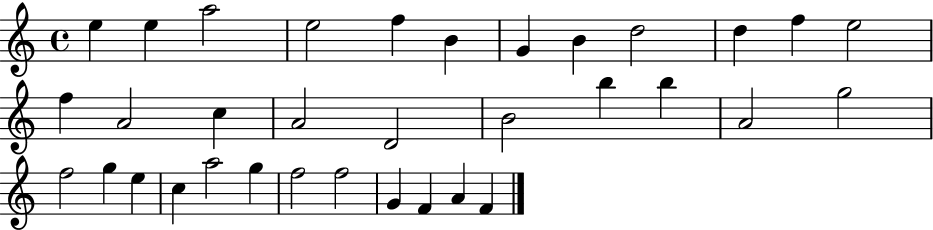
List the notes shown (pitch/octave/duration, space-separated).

E5/q E5/q A5/h E5/h F5/q B4/q G4/q B4/q D5/h D5/q F5/q E5/h F5/q A4/h C5/q A4/h D4/h B4/h B5/q B5/q A4/h G5/h F5/h G5/q E5/q C5/q A5/h G5/q F5/h F5/h G4/q F4/q A4/q F4/q